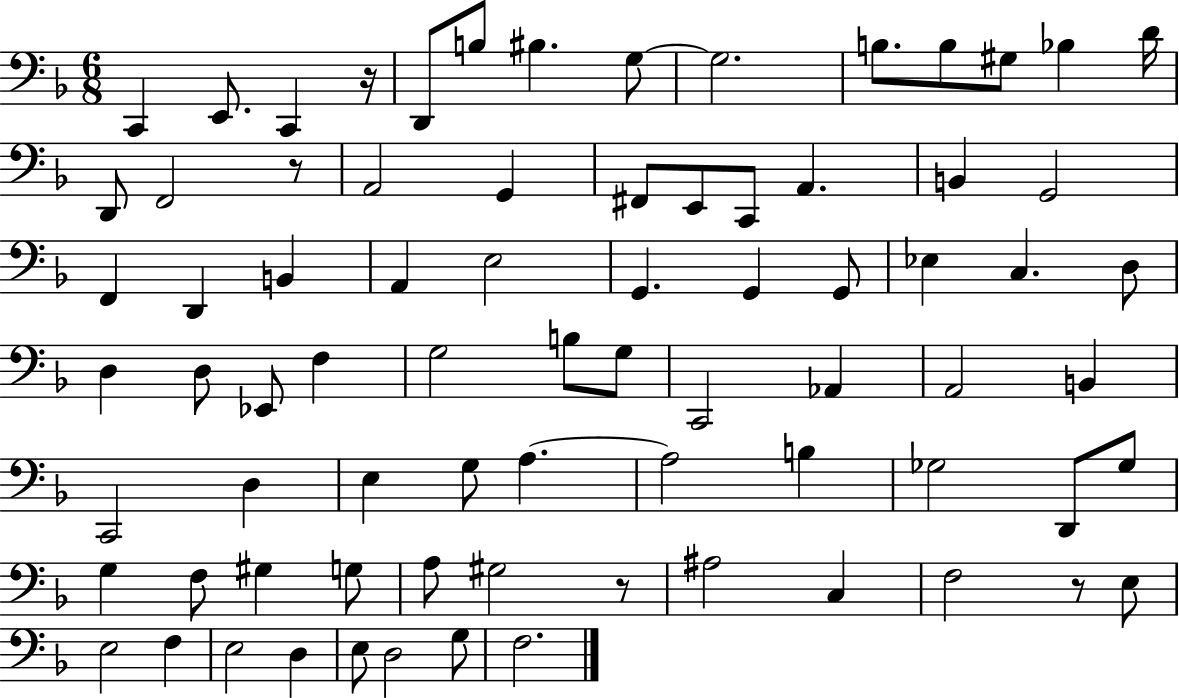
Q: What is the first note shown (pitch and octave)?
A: C2